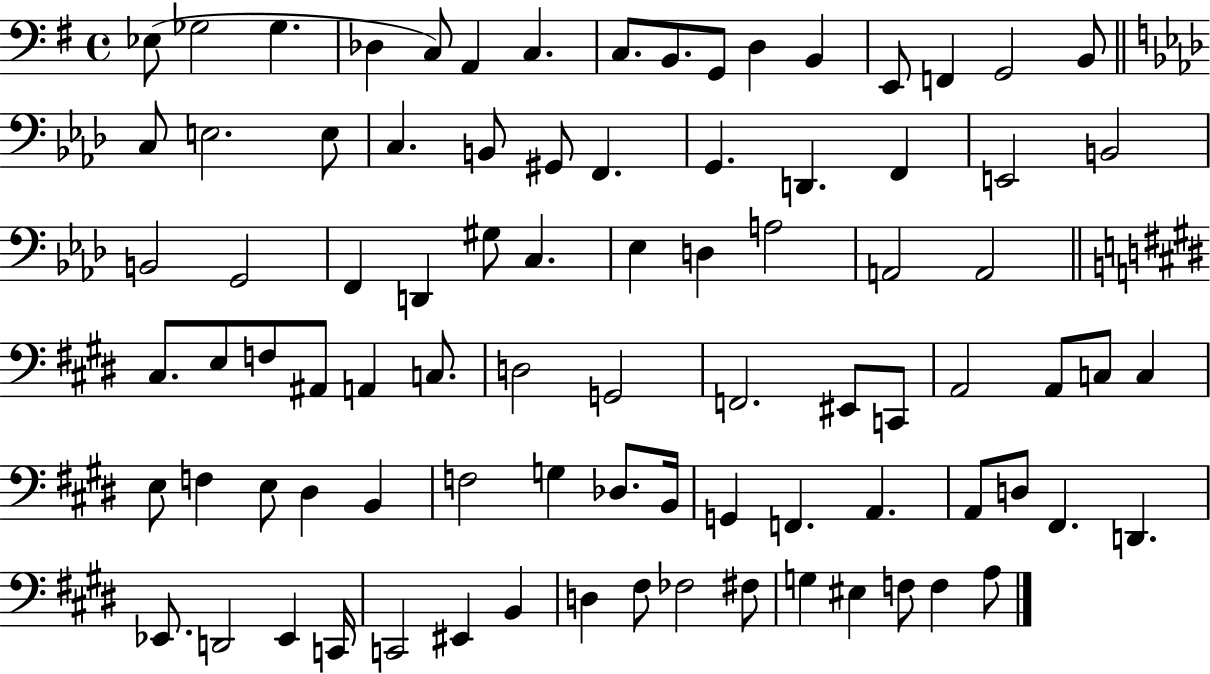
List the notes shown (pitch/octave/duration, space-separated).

Eb3/e Gb3/h Gb3/q. Db3/q C3/e A2/q C3/q. C3/e. B2/e. G2/e D3/q B2/q E2/e F2/q G2/h B2/e C3/e E3/h. E3/e C3/q. B2/e G#2/e F2/q. G2/q. D2/q. F2/q E2/h B2/h B2/h G2/h F2/q D2/q G#3/e C3/q. Eb3/q D3/q A3/h A2/h A2/h C#3/e. E3/e F3/e A#2/e A2/q C3/e. D3/h G2/h F2/h. E#2/e C2/e A2/h A2/e C3/e C3/q E3/e F3/q E3/e D#3/q B2/q F3/h G3/q Db3/e. B2/s G2/q F2/q. A2/q. A2/e D3/e F#2/q. D2/q. Eb2/e. D2/h Eb2/q C2/s C2/h E#2/q B2/q D3/q F#3/e Fb3/h F#3/e G3/q E#3/q F3/e F3/q A3/e